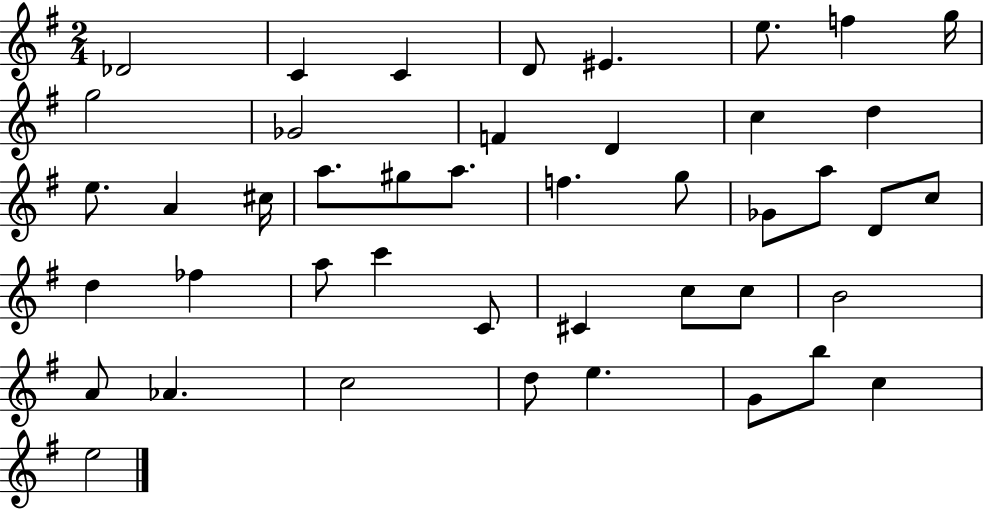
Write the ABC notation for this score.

X:1
T:
M:2/4
L:1/8
K:G
_D4 | C2 C2 | D ^E3 | e3/2 =f2 g/2 |
g4 | _G4 | =F2 D2 | c2 d2 |
e3/2 A2 ^c/2 | a3/2 ^g a3/2 | =f3 g | _G a D c |
d2 _f2 | a c'2 C | ^C2 =c =c | B4 |
A _A3 | c4 | d e3 | G b c2 |
e4 |]